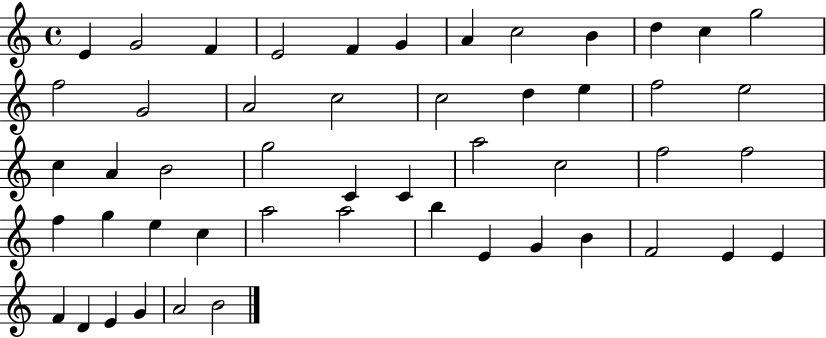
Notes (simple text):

E4/q G4/h F4/q E4/h F4/q G4/q A4/q C5/h B4/q D5/q C5/q G5/h F5/h G4/h A4/h C5/h C5/h D5/q E5/q F5/h E5/h C5/q A4/q B4/h G5/h C4/q C4/q A5/h C5/h F5/h F5/h F5/q G5/q E5/q C5/q A5/h A5/h B5/q E4/q G4/q B4/q F4/h E4/q E4/q F4/q D4/q E4/q G4/q A4/h B4/h